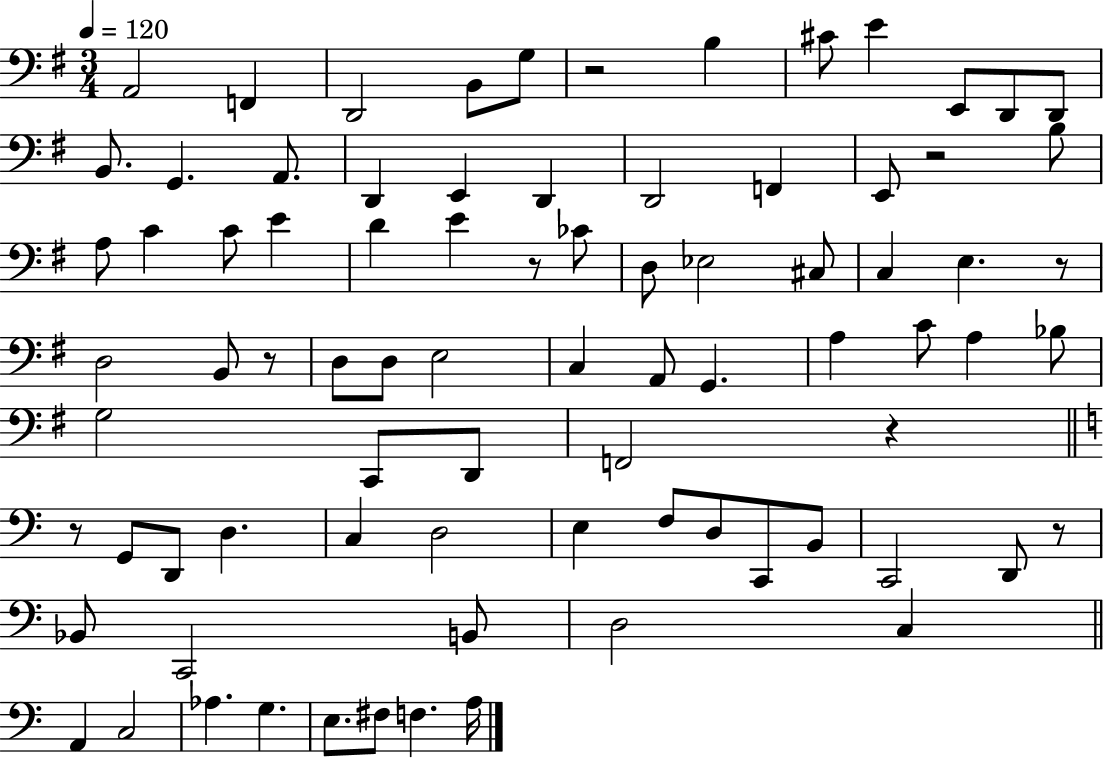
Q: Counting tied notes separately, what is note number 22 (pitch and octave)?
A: A3